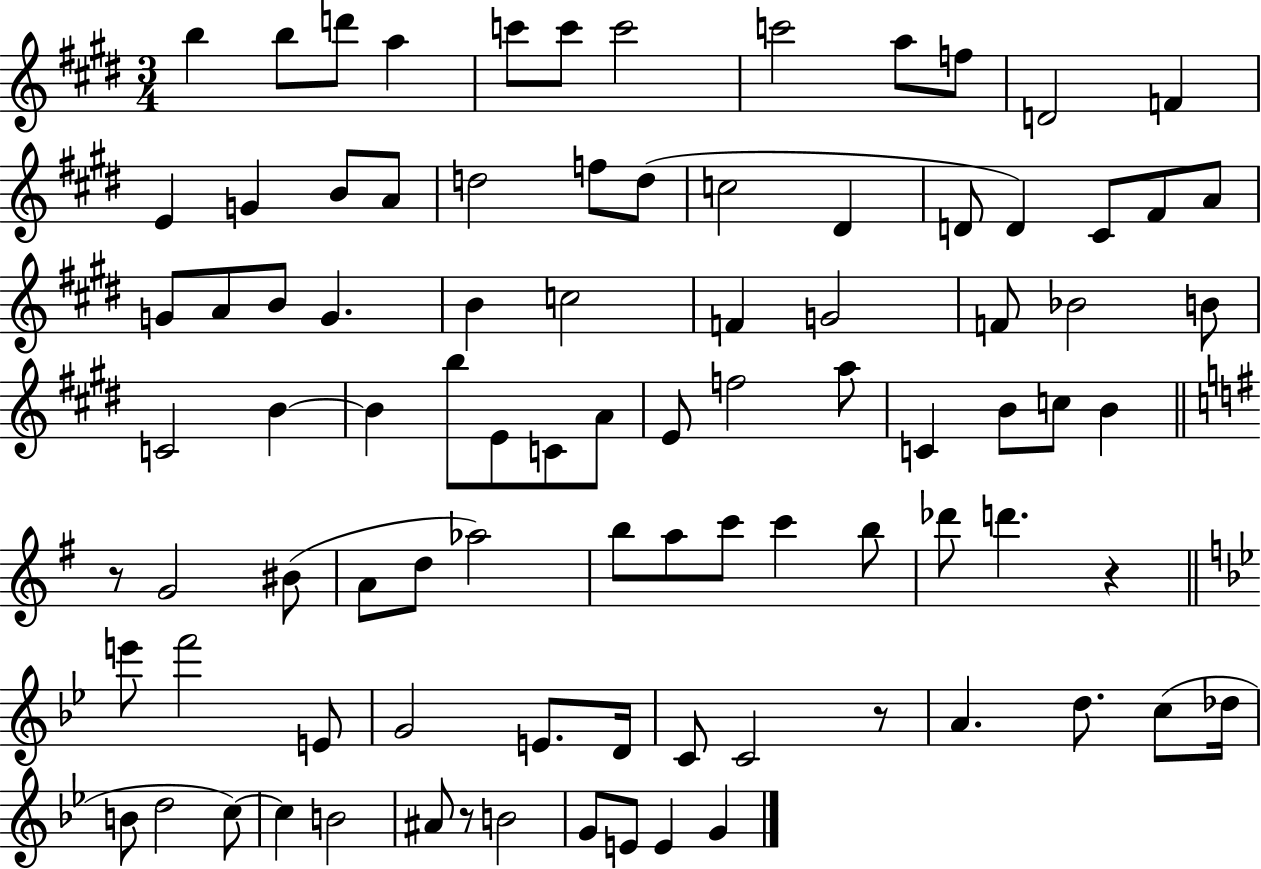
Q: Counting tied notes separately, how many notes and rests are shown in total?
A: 90